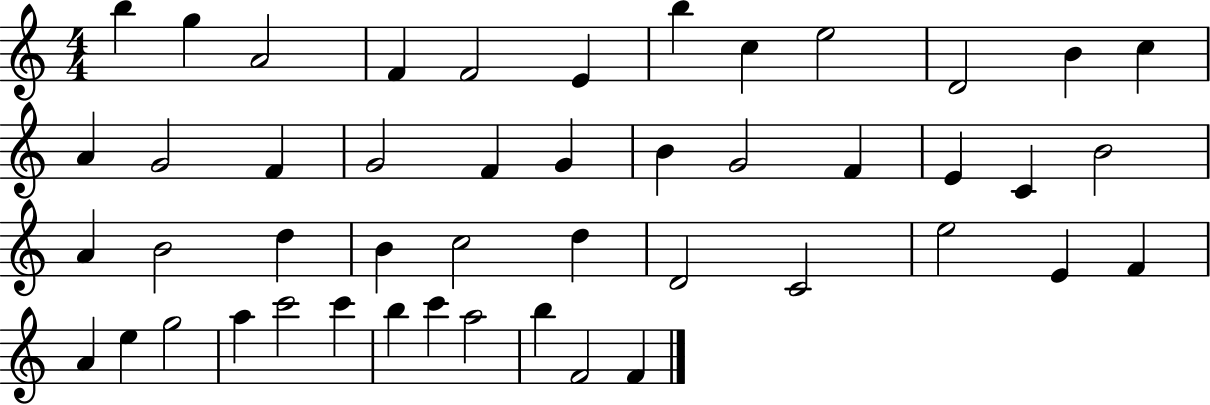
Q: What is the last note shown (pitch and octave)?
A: F4